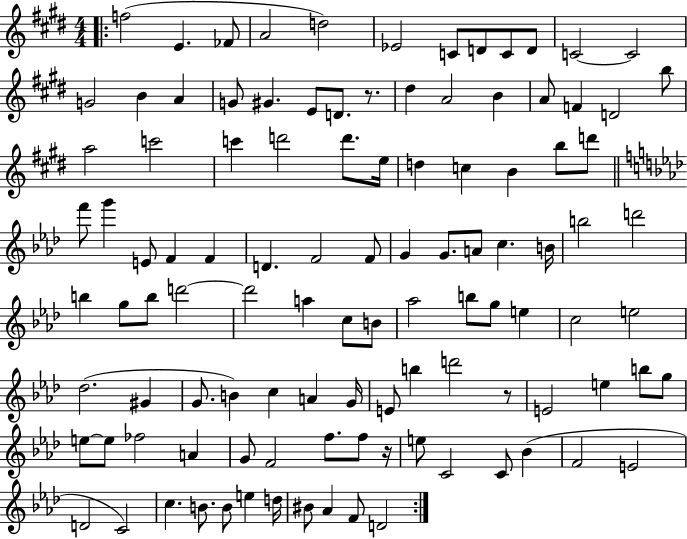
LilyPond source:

{
  \clef treble
  \numericTimeSignature
  \time 4/4
  \key e \major
  \repeat volta 2 { \bar ".|:" f''2( e'4. fes'8 | a'2 d''2) | ees'2 c'8 d'8 c'8 d'8 | c'2~ c'2 | \break g'2 b'4 a'4 | g'8 gis'4. e'8 d'8. r8. | dis''4 a'2 b'4 | a'8 f'4 d'2 b''8 | \break a''2 c'''2 | c'''4 d'''2 d'''8. e''16 | d''4 c''4 b'4 b''8 d'''8 | \bar "||" \break \key aes \major f'''8 g'''4 e'8 f'4 f'4 | d'4. f'2 f'8 | g'4 g'8. a'8 c''4. b'16 | b''2 d'''2 | \break b''4 g''8 b''8 d'''2~ | d'''2 a''4 c''8 b'8 | aes''2 b''8 g''8 e''4 | c''2 e''2 | \break des''2.( gis'4 | g'8. b'4) c''4 a'4 g'16 | e'8 b''4 d'''2 r8 | e'2 e''4 b''8 g''8 | \break e''8~ e''8 fes''2 a'4 | g'8 f'2 f''8. f''8 r16 | e''8 c'2 c'8 bes'4( | f'2 e'2 | \break d'2 c'2) | c''4. b'8. b'8 e''4 d''16 | bis'8 aes'4 f'8 d'2 | }
}